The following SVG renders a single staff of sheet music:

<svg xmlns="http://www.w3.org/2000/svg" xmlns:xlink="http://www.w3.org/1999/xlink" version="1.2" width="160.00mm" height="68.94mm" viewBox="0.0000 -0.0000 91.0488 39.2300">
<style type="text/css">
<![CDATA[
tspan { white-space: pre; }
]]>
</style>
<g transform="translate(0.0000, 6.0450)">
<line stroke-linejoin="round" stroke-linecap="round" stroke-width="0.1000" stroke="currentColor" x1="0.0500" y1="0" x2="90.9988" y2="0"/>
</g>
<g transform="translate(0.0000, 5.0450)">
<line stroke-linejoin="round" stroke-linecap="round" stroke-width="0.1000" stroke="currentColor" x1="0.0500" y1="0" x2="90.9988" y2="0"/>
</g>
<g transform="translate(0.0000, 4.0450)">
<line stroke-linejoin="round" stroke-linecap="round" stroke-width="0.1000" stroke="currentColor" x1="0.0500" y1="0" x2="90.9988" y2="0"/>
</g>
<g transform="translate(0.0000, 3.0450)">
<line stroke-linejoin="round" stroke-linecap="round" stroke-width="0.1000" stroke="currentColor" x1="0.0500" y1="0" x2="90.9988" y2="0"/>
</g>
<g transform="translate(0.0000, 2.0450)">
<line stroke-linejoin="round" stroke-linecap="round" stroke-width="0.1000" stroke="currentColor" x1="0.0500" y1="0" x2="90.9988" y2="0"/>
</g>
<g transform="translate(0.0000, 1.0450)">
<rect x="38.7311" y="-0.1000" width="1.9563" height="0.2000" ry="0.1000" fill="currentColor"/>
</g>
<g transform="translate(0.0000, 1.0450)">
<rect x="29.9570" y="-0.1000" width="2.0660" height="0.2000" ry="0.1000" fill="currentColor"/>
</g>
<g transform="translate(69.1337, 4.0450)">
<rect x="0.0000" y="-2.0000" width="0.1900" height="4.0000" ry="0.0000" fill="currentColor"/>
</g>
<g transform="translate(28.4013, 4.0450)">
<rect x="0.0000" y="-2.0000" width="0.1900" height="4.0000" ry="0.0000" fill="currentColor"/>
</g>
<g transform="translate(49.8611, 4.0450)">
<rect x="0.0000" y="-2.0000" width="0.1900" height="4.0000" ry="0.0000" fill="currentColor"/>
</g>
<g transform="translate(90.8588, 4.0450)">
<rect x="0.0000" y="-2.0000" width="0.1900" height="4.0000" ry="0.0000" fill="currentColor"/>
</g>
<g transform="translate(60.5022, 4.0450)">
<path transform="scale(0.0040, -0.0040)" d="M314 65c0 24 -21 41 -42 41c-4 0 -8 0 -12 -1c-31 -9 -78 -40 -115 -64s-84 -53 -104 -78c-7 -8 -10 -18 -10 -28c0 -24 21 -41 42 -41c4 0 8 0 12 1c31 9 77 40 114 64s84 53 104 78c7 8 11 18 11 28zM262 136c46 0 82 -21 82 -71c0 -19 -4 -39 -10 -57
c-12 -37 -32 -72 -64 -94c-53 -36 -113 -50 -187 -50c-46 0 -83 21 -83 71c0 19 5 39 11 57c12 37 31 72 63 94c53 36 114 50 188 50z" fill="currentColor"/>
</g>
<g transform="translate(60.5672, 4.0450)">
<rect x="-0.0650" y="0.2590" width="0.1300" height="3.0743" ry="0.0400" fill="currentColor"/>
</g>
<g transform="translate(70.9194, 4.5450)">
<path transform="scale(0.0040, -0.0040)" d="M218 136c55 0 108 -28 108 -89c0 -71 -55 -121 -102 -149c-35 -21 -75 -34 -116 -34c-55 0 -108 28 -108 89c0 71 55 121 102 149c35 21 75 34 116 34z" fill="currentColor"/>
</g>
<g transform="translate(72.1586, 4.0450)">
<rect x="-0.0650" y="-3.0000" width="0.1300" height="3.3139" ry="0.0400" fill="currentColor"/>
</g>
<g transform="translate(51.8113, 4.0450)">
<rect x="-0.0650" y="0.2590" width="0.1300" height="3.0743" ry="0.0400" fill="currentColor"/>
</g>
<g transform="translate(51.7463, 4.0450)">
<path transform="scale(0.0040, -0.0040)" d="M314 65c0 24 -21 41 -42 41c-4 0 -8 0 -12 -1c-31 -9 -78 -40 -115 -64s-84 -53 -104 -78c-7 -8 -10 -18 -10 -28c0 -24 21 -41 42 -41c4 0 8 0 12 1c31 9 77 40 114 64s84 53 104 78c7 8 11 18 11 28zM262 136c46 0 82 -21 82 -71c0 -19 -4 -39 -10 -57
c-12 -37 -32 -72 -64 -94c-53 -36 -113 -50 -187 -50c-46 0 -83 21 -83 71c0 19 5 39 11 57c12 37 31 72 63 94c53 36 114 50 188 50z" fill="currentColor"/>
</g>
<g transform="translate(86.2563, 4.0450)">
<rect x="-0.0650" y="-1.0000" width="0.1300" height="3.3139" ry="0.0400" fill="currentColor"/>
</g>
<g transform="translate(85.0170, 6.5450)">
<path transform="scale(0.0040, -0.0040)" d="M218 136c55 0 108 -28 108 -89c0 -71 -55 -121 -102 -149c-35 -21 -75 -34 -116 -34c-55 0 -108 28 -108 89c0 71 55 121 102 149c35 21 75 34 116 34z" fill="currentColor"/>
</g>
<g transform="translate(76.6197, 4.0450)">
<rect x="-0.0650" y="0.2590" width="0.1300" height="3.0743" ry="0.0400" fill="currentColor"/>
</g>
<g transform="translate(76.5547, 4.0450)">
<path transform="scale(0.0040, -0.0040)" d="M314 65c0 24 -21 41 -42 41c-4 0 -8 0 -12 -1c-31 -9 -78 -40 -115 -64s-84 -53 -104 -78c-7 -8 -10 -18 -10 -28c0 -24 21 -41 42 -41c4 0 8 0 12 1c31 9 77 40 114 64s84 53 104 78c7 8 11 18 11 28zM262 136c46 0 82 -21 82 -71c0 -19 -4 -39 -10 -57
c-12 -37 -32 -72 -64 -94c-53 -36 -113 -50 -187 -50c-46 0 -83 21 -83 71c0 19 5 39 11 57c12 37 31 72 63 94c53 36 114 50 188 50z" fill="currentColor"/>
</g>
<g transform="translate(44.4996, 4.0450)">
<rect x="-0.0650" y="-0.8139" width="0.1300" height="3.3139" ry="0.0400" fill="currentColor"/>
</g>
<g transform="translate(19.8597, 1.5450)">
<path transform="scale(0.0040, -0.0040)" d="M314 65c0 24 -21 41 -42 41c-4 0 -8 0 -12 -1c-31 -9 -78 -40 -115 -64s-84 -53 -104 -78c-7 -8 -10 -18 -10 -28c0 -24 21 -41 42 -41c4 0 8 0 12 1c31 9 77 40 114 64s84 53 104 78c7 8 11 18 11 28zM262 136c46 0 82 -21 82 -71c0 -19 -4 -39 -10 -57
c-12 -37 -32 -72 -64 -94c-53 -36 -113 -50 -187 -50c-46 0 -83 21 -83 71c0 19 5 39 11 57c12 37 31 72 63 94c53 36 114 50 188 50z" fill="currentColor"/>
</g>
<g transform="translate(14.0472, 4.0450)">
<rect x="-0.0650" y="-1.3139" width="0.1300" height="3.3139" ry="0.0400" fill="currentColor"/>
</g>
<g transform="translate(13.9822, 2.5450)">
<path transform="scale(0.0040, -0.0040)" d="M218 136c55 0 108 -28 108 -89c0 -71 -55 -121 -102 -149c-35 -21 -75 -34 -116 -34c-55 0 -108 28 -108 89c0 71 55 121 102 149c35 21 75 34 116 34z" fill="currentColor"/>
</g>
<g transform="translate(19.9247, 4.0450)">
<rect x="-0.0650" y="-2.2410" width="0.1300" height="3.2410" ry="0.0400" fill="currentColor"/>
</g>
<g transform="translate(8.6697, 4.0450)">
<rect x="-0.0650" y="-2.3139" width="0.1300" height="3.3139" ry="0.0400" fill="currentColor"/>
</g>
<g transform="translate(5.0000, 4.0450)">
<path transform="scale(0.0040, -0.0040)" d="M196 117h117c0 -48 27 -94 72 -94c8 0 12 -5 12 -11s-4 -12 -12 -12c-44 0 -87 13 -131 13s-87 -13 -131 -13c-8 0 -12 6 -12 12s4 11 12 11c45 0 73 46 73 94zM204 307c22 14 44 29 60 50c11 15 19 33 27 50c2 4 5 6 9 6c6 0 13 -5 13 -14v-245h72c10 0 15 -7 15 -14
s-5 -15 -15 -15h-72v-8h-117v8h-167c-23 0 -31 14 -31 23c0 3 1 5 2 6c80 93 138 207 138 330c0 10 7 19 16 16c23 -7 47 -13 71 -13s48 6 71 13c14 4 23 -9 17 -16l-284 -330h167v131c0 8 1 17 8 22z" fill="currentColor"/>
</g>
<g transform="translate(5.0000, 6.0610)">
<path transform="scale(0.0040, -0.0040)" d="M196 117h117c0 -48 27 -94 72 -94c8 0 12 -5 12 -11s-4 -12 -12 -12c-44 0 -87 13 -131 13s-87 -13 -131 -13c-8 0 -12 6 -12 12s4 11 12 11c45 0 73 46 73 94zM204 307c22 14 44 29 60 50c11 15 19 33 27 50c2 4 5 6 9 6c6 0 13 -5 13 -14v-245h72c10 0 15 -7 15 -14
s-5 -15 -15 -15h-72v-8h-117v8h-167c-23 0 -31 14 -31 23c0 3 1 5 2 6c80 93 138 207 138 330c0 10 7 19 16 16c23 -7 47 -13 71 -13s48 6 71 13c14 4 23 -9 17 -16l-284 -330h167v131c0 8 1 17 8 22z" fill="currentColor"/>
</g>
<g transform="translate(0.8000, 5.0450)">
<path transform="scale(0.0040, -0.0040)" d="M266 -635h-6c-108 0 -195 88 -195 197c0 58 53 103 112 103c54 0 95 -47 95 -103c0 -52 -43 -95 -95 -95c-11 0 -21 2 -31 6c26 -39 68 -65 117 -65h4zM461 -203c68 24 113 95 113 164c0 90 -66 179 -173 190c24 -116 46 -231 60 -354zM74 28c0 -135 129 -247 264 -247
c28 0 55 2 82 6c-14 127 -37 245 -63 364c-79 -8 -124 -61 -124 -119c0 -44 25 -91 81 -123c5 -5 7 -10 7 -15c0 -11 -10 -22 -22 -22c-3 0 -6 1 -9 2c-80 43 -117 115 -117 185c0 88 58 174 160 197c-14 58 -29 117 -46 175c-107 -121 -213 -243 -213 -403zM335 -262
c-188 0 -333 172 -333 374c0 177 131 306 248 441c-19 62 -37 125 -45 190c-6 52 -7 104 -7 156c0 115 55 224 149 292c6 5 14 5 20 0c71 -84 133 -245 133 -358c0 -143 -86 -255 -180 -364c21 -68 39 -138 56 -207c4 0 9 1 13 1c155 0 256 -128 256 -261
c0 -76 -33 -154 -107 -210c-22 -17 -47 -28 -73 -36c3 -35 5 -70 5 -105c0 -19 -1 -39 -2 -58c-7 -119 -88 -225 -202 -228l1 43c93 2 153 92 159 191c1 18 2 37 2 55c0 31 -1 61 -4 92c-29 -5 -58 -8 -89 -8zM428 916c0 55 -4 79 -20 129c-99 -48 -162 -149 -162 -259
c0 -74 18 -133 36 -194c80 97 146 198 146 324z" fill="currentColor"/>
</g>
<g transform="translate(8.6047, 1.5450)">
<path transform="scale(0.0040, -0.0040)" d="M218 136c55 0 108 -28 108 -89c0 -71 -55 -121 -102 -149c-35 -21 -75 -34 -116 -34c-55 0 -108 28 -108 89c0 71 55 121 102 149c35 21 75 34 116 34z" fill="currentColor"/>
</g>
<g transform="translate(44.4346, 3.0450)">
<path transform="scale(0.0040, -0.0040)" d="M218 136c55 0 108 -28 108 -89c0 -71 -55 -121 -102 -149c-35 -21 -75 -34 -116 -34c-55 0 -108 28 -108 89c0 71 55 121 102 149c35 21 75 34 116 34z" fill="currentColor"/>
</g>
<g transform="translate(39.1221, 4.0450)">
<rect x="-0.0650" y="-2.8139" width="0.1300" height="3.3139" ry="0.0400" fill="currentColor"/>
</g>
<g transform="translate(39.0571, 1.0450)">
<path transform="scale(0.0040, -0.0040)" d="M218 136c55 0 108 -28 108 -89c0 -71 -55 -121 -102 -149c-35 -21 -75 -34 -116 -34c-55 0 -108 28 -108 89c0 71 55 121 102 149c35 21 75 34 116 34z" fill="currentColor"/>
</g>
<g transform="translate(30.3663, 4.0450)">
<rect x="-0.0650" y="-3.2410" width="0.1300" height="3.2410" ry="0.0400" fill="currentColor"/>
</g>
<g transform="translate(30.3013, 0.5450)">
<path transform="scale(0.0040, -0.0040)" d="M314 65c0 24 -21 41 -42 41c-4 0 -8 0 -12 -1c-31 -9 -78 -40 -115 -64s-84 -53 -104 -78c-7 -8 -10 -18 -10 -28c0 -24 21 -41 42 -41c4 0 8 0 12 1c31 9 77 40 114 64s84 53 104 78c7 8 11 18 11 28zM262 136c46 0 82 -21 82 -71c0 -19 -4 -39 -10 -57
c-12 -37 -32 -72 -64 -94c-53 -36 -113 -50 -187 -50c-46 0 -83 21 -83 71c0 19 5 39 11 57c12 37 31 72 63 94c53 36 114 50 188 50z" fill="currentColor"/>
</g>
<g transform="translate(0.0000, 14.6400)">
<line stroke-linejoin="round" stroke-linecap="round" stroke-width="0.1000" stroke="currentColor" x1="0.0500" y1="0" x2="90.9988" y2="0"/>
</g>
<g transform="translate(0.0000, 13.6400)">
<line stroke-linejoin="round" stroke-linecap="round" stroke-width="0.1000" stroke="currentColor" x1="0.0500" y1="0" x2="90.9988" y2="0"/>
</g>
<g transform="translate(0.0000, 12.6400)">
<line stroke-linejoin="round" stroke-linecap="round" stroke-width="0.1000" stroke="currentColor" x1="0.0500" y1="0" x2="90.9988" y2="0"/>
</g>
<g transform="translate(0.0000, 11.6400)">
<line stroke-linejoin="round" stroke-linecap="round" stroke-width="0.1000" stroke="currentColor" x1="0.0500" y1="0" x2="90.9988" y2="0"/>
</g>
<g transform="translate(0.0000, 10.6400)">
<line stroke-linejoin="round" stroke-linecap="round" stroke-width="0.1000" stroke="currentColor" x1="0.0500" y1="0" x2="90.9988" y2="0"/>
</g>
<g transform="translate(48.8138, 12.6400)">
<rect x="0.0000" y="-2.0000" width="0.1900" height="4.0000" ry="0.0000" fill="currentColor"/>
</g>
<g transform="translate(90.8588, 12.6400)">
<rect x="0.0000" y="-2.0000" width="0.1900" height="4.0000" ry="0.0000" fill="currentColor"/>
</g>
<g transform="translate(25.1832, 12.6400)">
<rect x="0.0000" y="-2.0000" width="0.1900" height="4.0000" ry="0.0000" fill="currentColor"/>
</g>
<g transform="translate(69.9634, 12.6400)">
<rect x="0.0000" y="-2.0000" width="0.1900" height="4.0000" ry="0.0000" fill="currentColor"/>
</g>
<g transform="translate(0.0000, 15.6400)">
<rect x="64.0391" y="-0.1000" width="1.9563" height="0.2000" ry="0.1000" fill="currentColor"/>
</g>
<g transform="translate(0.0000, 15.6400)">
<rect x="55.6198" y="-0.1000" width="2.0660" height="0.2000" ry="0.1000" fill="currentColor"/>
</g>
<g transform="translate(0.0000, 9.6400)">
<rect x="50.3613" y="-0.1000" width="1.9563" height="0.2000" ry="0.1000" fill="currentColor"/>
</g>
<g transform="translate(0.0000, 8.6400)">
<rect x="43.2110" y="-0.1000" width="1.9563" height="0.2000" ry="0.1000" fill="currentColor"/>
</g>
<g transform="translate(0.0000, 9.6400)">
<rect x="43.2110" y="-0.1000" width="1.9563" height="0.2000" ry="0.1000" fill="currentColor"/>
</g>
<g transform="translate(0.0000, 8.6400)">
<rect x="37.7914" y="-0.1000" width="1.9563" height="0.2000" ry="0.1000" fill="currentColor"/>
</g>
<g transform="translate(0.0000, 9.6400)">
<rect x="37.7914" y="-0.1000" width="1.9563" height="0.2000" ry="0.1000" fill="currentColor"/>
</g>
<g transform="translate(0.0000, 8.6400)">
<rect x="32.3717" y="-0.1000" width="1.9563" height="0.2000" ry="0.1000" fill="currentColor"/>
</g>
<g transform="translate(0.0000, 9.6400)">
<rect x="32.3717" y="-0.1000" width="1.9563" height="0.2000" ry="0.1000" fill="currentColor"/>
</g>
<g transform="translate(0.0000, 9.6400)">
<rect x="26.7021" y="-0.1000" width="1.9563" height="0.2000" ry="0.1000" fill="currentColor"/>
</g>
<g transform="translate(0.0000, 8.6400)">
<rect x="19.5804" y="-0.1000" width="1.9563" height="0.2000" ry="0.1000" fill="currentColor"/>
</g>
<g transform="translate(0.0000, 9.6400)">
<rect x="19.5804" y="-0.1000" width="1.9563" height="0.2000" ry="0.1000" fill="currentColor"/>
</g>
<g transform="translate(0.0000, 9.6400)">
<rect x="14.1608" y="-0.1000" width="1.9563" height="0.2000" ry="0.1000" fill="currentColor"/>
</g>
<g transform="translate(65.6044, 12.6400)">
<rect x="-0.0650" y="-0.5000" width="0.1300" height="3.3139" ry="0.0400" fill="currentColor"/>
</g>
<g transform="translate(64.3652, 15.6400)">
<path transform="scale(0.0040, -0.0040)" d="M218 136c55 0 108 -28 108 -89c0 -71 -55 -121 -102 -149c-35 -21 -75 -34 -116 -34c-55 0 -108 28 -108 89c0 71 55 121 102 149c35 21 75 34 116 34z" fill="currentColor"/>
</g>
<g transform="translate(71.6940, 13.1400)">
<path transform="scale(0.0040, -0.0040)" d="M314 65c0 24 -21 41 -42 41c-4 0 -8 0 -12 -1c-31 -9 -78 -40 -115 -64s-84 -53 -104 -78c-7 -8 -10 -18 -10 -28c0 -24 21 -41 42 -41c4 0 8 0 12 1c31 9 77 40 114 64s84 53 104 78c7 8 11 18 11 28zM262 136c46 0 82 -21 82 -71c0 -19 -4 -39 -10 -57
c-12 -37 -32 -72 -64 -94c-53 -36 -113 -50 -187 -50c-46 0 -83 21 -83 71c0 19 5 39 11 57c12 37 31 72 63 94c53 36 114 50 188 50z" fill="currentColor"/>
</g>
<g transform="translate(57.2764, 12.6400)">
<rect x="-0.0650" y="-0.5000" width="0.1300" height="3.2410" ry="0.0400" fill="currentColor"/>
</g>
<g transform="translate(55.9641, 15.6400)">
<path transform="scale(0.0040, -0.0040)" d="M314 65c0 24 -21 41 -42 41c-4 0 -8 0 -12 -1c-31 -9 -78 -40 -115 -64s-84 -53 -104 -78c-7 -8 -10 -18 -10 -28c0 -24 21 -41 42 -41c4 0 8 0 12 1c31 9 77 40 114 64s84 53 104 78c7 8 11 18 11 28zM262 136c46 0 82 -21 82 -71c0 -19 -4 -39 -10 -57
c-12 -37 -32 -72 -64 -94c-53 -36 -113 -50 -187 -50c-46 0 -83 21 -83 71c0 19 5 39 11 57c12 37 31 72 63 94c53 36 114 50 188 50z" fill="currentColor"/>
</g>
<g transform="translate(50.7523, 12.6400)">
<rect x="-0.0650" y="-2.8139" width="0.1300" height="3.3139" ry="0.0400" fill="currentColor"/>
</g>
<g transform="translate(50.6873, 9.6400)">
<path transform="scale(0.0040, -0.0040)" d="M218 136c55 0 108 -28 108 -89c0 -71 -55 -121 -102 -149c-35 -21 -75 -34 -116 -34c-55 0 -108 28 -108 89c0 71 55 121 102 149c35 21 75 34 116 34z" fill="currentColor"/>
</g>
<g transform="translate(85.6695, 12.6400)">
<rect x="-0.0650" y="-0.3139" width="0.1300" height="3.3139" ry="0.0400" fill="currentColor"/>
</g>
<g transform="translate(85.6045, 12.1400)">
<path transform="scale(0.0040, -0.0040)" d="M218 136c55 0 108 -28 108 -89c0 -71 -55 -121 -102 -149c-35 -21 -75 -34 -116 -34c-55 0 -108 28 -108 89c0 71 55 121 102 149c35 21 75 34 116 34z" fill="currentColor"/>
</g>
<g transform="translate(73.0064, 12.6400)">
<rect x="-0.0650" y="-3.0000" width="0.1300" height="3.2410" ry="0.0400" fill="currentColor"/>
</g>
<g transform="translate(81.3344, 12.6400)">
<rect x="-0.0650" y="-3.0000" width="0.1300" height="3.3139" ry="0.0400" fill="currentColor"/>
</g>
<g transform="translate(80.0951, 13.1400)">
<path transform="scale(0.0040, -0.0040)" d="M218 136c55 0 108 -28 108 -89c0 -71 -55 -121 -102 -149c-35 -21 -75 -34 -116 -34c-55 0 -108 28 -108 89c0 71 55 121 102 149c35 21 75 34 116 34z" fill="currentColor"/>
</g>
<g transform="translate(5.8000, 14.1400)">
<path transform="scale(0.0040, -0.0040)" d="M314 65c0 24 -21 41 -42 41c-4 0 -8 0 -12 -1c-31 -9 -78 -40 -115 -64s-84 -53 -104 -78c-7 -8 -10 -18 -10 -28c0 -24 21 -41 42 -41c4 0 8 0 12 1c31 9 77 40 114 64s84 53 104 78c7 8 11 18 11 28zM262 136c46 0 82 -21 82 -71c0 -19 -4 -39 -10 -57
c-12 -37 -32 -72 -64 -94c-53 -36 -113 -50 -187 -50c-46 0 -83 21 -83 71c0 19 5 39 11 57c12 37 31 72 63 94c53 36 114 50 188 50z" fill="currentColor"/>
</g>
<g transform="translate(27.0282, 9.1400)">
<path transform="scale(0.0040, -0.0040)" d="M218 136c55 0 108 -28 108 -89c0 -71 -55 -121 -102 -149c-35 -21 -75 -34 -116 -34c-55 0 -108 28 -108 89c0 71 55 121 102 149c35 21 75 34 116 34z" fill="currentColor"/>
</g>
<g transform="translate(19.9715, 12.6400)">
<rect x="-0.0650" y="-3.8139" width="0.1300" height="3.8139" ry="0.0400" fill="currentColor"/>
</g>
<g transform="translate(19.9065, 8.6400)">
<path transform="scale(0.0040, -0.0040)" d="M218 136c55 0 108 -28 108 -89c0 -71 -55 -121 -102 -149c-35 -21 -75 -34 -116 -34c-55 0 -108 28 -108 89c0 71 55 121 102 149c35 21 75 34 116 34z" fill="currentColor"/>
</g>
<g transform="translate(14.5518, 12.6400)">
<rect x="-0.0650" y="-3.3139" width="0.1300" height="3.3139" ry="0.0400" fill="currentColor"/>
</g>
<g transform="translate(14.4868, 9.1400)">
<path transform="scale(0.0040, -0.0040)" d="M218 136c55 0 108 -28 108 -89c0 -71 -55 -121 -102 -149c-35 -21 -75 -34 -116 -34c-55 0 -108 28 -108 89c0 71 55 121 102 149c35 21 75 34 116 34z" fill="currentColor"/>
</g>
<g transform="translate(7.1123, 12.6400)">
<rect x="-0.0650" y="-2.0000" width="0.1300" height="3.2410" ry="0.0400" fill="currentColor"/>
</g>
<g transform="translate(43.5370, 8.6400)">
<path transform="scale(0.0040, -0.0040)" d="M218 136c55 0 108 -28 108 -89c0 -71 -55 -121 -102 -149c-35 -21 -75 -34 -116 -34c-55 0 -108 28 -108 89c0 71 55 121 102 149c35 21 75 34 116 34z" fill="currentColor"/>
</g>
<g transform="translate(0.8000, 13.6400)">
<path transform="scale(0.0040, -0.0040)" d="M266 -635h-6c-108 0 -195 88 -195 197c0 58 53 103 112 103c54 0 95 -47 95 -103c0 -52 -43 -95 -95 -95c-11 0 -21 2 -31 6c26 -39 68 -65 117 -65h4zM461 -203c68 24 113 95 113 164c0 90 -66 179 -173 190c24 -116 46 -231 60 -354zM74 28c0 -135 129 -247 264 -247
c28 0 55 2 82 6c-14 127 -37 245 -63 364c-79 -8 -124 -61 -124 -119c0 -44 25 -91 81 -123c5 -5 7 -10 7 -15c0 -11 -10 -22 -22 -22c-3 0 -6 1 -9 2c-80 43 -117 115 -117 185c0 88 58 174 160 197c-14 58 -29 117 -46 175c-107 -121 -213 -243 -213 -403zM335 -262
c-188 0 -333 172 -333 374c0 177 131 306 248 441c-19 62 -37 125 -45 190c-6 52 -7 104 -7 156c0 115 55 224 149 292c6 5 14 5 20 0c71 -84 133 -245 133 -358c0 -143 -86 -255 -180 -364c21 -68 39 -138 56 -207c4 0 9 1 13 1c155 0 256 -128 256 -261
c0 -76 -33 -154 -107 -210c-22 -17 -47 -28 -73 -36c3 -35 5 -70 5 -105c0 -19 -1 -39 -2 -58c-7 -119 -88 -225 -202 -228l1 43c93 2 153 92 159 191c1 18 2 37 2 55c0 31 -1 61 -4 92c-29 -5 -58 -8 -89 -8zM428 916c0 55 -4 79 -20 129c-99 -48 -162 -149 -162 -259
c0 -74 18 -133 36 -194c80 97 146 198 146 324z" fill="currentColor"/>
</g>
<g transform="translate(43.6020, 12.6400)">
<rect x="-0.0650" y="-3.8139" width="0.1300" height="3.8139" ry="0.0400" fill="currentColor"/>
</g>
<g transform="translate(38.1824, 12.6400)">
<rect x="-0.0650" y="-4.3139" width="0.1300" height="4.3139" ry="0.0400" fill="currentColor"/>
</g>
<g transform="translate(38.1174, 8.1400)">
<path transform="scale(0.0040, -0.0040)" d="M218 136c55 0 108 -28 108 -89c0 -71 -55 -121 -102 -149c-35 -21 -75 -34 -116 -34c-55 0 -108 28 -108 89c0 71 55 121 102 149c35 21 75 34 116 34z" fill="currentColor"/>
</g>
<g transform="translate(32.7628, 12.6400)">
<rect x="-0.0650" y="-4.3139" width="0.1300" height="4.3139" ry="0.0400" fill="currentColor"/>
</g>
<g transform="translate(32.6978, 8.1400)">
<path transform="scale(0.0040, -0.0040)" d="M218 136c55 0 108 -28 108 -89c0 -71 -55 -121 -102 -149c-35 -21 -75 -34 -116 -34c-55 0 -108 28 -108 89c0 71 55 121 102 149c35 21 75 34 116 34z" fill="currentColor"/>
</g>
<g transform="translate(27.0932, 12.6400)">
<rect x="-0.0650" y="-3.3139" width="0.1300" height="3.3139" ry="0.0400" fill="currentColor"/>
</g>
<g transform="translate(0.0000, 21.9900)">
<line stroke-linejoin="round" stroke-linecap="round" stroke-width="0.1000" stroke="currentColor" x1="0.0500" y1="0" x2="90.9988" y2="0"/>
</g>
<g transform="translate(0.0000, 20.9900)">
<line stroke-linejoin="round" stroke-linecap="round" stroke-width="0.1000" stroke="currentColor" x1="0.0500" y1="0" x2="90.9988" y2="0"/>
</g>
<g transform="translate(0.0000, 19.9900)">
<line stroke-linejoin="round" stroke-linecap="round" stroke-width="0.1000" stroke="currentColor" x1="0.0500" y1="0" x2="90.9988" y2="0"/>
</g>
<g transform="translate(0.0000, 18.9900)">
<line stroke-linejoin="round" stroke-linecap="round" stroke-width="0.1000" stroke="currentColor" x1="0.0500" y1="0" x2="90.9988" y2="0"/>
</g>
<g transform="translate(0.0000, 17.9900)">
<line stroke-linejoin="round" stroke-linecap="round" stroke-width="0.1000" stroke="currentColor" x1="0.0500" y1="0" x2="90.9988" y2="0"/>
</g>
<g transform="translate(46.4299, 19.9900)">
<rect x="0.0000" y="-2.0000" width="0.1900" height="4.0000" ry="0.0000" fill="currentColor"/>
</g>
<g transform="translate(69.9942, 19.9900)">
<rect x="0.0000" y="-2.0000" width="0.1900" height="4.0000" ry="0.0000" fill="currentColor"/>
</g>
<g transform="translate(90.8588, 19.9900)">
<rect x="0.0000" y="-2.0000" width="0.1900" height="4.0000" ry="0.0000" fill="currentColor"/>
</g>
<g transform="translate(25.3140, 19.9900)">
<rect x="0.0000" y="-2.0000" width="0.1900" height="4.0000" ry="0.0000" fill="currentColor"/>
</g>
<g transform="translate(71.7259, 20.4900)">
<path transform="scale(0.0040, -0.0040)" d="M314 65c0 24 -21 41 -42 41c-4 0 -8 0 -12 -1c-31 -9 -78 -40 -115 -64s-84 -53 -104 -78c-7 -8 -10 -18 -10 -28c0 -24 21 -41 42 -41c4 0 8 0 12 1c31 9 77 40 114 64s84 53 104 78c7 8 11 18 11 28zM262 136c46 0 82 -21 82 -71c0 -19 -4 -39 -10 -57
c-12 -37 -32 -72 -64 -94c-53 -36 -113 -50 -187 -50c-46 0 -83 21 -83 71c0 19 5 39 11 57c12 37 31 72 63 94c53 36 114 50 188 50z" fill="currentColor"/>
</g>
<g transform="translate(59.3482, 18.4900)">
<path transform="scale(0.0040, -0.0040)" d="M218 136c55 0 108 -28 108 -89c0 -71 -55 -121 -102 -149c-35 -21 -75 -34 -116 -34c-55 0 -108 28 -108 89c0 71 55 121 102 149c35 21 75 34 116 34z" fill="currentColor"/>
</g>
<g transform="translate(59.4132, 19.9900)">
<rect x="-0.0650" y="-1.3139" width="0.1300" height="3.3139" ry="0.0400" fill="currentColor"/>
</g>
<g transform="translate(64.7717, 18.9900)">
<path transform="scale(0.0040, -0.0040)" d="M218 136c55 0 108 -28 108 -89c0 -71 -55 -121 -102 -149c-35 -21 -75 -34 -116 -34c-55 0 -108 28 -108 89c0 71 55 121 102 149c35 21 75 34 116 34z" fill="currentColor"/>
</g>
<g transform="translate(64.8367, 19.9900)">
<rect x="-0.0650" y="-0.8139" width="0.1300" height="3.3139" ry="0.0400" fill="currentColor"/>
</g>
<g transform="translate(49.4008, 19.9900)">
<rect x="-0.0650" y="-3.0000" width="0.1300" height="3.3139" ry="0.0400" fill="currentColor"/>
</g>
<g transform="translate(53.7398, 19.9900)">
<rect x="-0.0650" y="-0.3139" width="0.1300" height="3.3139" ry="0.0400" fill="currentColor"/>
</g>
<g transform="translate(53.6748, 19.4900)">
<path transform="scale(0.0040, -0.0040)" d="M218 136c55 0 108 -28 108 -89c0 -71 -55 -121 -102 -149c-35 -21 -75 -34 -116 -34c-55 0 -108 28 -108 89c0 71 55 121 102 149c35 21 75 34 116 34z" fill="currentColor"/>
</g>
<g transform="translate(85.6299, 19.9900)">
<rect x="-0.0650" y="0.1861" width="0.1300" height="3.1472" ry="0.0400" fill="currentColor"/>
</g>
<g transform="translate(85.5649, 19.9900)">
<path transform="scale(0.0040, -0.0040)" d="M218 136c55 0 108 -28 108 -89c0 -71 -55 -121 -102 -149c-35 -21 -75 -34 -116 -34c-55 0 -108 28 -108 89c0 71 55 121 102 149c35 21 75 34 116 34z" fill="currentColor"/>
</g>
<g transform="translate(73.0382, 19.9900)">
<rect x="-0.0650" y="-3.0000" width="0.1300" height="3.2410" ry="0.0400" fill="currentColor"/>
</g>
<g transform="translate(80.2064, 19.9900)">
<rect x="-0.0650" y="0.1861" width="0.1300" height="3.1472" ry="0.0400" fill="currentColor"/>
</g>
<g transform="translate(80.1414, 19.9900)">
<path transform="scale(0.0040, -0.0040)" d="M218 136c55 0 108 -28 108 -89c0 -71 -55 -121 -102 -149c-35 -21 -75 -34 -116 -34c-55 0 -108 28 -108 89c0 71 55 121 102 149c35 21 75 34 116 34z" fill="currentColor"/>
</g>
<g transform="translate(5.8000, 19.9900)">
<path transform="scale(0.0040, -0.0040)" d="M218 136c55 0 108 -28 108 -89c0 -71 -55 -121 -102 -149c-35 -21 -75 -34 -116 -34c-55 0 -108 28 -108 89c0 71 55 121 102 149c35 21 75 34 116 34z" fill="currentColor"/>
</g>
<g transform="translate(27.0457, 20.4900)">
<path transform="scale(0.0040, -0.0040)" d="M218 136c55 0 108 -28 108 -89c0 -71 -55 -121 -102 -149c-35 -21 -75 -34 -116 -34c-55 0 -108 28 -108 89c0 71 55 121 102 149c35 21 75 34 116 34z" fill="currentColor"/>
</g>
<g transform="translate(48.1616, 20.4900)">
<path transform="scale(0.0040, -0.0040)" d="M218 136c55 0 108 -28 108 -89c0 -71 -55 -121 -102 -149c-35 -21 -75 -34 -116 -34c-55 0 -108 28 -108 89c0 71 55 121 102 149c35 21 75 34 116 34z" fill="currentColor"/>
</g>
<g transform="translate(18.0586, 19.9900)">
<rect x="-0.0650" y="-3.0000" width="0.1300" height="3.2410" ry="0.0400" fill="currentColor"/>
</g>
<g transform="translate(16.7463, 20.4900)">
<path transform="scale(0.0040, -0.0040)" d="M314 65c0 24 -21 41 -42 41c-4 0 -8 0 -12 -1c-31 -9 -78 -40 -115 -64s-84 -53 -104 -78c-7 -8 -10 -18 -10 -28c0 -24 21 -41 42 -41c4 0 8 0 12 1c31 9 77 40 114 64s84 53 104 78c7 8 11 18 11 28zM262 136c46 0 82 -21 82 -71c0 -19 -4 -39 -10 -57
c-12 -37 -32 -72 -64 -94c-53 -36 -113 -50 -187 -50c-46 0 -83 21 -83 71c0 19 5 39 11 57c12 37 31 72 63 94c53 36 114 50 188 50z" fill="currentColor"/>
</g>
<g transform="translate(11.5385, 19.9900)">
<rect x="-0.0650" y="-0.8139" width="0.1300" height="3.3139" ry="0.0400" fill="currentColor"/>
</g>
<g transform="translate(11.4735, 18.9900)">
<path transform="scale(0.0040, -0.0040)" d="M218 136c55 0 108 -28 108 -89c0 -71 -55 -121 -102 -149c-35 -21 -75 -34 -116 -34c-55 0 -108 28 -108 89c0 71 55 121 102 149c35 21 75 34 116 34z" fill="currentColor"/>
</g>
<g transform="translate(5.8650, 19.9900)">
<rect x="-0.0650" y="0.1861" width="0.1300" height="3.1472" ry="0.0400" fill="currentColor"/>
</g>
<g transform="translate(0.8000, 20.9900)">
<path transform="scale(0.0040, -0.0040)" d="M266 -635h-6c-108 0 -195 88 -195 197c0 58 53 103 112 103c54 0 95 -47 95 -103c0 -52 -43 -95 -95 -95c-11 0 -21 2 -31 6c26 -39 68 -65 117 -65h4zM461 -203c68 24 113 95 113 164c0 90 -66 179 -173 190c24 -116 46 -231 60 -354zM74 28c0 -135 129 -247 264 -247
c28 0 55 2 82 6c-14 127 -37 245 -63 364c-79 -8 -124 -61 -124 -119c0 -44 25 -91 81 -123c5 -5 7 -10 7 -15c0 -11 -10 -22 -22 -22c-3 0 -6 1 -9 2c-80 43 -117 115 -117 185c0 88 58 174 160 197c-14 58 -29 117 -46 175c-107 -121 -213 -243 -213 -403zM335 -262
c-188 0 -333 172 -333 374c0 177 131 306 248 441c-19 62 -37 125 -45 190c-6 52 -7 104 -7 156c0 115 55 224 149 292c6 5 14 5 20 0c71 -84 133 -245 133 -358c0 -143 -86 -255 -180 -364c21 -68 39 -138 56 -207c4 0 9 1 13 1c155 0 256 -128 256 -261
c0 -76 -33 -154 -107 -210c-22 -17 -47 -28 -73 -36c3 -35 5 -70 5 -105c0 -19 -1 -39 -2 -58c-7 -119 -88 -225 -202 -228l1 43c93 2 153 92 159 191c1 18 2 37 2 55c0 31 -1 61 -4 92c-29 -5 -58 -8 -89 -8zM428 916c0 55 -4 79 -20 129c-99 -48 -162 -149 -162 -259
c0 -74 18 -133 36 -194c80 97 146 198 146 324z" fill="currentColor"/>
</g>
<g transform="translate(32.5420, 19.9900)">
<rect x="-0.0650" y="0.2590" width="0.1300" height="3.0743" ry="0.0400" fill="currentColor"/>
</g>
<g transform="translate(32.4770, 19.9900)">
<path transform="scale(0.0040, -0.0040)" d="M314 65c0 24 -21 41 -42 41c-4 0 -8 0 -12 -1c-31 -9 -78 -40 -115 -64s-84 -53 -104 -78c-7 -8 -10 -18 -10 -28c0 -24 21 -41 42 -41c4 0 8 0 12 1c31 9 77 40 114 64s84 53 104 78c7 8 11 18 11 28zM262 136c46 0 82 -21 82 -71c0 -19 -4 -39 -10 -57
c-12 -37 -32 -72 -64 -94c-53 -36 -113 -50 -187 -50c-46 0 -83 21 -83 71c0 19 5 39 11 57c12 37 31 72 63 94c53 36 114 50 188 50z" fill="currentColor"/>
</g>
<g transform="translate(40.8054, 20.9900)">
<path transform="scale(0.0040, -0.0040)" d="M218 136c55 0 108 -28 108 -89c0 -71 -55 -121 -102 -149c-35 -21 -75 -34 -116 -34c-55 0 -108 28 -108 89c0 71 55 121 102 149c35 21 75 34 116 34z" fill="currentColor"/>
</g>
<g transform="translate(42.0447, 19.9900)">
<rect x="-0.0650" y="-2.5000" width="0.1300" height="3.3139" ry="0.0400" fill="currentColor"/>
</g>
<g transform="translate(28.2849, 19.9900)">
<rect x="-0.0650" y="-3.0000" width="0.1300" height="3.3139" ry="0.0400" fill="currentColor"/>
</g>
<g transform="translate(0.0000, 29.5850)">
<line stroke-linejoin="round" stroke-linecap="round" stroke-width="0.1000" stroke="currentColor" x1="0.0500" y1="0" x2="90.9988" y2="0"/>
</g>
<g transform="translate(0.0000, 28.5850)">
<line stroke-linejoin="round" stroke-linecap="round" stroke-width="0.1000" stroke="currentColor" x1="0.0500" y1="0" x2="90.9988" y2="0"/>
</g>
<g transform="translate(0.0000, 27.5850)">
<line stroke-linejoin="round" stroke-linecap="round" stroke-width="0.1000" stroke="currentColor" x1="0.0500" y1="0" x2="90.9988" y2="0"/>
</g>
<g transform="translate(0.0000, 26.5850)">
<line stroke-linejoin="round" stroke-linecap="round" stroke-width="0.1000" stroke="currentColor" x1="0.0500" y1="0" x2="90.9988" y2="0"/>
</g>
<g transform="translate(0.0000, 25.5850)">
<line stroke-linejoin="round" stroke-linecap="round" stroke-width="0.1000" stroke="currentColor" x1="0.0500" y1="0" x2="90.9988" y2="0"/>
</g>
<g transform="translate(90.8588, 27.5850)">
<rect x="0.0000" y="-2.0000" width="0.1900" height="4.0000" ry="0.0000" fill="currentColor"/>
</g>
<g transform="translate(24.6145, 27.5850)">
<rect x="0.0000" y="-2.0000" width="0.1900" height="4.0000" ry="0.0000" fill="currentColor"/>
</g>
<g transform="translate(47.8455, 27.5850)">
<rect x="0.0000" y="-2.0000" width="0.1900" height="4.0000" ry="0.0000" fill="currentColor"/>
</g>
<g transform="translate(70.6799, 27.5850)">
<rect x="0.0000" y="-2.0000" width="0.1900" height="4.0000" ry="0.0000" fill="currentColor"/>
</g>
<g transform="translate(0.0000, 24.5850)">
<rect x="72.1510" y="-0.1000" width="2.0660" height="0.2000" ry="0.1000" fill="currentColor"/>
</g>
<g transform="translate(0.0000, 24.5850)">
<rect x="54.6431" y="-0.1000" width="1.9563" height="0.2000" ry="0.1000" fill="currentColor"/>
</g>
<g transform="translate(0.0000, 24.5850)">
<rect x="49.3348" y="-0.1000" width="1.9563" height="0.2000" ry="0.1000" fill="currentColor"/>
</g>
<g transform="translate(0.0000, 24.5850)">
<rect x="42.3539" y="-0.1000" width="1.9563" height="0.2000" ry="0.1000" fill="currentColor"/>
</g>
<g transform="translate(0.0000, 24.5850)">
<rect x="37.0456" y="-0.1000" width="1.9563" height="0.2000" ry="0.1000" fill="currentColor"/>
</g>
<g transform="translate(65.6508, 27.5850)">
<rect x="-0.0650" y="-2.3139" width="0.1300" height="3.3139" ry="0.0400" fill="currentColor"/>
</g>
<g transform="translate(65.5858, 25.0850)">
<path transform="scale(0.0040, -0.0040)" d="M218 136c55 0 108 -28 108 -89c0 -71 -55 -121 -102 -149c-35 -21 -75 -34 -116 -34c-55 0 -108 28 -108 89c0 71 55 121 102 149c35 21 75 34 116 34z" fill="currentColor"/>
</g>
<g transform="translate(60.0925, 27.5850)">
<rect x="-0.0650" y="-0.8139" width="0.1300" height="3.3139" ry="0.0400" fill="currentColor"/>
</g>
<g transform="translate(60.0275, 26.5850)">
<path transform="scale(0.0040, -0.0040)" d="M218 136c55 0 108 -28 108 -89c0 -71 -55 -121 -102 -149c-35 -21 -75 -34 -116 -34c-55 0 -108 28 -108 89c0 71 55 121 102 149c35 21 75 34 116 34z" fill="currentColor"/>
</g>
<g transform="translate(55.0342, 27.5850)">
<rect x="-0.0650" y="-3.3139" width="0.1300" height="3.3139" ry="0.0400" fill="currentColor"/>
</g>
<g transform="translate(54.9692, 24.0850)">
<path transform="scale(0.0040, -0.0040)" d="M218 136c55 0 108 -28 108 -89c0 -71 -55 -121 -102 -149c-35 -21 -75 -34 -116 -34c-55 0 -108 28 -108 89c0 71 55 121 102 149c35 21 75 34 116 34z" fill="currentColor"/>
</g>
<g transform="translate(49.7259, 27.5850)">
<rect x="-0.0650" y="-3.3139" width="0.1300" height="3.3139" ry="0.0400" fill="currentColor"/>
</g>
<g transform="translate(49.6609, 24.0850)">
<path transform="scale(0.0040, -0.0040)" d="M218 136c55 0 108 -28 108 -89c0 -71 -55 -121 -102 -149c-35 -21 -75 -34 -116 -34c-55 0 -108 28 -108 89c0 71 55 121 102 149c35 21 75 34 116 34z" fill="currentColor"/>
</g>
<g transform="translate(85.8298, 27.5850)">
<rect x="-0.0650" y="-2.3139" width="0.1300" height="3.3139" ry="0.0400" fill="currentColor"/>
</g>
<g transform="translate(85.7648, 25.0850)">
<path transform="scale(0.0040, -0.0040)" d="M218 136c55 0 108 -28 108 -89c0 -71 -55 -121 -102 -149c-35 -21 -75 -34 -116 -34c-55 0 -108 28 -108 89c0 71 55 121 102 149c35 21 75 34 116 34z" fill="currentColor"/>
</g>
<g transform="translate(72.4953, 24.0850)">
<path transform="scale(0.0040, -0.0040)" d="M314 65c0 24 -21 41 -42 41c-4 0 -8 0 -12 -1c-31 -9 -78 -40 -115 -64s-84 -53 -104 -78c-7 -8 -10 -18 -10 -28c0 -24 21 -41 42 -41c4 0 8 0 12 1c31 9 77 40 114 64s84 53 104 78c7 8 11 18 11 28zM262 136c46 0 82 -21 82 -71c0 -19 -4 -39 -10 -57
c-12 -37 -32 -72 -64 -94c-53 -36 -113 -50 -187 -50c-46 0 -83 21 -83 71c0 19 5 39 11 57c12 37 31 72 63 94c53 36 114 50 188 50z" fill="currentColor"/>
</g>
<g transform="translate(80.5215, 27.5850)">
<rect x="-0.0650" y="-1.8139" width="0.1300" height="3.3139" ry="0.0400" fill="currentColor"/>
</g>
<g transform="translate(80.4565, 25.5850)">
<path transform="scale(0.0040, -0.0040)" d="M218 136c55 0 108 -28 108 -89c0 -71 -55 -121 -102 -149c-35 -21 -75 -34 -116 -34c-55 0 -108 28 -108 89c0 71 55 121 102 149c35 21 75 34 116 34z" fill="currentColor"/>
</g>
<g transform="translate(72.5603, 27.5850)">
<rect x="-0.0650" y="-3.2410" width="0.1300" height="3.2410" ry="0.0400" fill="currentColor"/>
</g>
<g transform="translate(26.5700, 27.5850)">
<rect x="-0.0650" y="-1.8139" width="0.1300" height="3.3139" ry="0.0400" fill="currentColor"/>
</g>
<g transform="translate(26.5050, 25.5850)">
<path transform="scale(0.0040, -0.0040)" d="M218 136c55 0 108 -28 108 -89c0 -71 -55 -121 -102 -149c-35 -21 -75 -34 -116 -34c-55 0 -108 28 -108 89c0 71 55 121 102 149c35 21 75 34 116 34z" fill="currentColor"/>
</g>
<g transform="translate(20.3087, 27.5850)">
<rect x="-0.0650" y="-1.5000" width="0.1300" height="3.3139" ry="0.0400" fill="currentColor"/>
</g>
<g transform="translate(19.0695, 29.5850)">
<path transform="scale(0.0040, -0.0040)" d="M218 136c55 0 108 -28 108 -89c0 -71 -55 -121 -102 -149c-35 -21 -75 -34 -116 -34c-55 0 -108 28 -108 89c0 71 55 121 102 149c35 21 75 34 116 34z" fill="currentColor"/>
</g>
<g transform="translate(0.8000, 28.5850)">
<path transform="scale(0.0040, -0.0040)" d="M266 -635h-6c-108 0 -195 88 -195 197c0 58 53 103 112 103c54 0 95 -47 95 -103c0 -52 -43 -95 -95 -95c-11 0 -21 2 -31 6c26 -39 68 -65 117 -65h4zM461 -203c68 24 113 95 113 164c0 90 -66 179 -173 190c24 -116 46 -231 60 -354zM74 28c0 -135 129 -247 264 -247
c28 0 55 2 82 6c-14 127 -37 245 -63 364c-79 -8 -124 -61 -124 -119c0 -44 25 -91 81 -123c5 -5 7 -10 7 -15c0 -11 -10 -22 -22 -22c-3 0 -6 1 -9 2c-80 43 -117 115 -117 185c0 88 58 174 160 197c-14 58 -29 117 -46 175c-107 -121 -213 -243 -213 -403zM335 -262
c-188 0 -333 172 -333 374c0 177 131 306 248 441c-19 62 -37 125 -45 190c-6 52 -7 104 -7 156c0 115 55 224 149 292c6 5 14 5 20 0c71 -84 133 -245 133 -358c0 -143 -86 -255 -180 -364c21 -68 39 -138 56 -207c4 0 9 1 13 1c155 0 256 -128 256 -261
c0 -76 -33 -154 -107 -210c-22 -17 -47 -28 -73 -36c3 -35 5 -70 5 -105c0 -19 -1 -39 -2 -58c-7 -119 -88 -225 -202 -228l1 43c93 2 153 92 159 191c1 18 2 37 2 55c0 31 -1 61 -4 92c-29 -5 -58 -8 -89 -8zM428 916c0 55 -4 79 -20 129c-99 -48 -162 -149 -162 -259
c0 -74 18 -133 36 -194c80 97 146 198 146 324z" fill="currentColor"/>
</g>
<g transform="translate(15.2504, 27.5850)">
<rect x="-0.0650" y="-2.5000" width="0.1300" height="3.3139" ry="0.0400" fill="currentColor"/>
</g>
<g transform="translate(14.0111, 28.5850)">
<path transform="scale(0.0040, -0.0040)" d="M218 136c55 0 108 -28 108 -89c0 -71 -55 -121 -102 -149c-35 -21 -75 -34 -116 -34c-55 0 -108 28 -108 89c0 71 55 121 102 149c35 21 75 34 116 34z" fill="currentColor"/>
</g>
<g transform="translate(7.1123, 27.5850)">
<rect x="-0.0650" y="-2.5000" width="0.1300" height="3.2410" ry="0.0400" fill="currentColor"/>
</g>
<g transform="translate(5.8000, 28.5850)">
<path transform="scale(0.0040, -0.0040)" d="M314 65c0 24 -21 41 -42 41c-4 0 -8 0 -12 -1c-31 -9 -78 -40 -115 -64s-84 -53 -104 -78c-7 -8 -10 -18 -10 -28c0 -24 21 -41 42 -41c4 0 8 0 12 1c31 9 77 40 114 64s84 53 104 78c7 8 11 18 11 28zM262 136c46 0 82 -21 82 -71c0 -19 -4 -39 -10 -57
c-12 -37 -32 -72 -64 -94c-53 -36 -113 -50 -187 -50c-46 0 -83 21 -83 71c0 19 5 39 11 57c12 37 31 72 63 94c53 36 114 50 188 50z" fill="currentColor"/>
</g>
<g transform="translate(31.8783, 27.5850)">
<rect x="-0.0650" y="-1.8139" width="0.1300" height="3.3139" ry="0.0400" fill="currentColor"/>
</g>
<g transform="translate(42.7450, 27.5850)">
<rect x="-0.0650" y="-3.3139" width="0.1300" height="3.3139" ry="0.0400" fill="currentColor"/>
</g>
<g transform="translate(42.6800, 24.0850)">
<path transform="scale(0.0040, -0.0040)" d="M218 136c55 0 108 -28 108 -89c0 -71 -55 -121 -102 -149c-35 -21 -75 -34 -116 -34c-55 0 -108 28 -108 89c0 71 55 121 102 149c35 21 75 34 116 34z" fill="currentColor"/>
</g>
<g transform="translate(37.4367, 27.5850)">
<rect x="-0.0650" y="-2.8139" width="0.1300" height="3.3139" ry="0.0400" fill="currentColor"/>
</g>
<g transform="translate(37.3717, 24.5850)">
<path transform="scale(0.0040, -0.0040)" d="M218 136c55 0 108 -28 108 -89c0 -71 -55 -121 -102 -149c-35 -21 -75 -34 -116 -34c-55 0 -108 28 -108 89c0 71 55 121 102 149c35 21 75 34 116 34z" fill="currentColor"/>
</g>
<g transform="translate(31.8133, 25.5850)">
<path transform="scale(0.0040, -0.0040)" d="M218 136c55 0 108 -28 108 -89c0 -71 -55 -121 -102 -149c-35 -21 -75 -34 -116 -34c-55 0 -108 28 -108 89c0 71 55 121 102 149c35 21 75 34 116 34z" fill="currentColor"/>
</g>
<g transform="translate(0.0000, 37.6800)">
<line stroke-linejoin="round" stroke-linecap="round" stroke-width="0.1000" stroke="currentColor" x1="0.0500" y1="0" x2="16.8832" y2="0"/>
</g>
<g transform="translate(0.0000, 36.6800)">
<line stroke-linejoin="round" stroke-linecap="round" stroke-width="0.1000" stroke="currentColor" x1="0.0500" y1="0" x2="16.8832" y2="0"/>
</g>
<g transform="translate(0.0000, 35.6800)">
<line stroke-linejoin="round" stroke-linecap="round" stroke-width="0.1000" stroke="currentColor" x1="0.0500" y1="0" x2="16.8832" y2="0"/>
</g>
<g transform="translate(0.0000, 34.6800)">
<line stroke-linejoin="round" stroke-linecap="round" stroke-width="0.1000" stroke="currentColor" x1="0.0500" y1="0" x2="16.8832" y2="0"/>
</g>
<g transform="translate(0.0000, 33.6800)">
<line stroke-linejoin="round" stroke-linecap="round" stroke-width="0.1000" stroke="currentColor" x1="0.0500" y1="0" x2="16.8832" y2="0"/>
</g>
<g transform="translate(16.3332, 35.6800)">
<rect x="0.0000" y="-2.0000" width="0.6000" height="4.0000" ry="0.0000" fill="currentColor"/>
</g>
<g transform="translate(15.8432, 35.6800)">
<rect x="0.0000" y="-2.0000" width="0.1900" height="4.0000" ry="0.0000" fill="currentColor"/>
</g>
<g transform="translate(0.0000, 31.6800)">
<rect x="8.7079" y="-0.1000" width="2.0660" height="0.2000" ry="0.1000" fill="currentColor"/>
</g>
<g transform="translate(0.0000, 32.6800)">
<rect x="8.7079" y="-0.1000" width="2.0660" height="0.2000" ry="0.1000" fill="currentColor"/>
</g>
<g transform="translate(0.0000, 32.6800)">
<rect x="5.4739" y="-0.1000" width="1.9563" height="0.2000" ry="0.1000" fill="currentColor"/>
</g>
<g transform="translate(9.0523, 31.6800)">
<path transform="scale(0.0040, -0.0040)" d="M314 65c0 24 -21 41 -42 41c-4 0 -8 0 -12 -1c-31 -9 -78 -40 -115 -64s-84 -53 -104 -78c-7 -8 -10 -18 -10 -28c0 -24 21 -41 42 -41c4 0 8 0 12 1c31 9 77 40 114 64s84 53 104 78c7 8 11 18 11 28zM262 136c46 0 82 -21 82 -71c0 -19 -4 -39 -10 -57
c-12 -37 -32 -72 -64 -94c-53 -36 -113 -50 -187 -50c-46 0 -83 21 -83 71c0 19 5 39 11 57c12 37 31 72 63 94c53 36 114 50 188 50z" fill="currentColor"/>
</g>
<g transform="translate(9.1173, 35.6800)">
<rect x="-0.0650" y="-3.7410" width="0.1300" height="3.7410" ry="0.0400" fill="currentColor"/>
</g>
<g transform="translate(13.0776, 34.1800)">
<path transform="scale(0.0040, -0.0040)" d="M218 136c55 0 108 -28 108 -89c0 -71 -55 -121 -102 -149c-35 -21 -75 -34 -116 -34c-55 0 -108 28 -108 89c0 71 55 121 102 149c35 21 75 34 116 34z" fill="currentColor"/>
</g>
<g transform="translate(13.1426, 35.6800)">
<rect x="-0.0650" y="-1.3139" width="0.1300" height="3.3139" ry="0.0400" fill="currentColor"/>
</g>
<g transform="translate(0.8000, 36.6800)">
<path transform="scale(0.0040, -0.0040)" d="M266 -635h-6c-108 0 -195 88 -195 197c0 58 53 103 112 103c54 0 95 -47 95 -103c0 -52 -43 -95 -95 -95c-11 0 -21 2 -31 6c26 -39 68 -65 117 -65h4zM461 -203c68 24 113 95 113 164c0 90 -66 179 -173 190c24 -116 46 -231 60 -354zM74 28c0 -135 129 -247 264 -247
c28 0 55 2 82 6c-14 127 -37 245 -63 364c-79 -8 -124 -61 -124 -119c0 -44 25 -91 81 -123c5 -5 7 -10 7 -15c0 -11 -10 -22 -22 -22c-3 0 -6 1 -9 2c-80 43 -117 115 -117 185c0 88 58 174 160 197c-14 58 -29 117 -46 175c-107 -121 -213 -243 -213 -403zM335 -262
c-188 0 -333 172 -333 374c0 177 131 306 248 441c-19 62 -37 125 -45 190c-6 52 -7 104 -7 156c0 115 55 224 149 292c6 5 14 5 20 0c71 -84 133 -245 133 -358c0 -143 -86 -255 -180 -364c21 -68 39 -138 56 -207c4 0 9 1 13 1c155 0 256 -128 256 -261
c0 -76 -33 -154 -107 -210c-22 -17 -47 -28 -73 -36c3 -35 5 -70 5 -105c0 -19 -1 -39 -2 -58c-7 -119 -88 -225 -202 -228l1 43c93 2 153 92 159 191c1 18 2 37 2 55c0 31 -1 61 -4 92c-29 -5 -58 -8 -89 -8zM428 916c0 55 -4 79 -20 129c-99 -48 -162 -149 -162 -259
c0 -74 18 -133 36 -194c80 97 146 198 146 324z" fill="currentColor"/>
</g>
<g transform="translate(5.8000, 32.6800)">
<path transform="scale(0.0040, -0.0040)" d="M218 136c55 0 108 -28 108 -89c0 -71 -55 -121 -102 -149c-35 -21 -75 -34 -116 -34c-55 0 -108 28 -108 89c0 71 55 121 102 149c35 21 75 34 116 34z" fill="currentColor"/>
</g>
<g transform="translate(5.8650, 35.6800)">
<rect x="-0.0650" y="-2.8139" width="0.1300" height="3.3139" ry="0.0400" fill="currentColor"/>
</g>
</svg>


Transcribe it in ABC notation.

X:1
T:
M:4/4
L:1/8
K:C
g2 e2 g4 | b4 a2 d2 | B4 B4 | A2 B4 D2 |
F4 b2 c'2 | b2 d'2 d'2 c'2 | a2 C4 C2 | A4 A2 c2 |
B2 d2 A4 | A2 B4 G2 | A2 c2 e2 d2 | A4 B2 B2 |
G4 G2 E2 | f2 f2 a2 b2 | b2 b2 d2 g2 | b4 f2 g2 |
a2 c'4 e2 |]